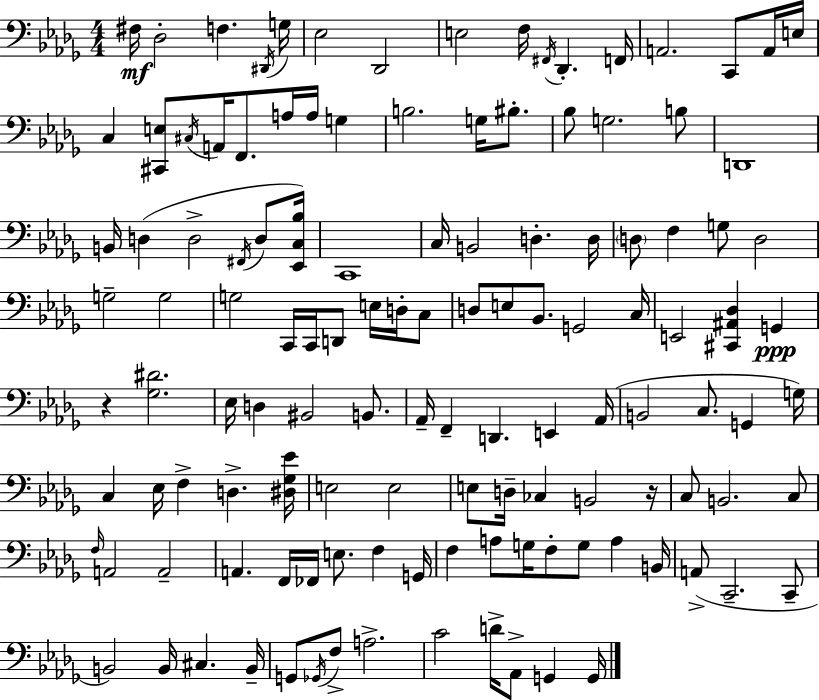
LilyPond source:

{
  \clef bass
  \numericTimeSignature
  \time 4/4
  \key bes \minor
  fis16\mf des2-. f4. \acciaccatura { dis,16 } g16 | ees2 des,2 | e2 f16 \acciaccatura { fis,16 } des,4.-. f,16 | a,2. c,8 a,16 e16 | \break c4 <cis, e>8 \acciaccatura { cis16 } a,16 f,8. a16 a16 g4 | b2. g16 bis8.-. | bes8 g2. b8 | d,1 | \break b,16 d4( d2-> \acciaccatura { fis,16 } d8 <ees, c bes>16) | c,1 | c16 b,2 d4.-. d16 | \parenthesize d8 f4 g8 d2 | \break g2-- g2 | g2 c,16 c,16 d,8 e16 d16-. c8 | d8 e8 bes,8. g,2 c16 | e,2 <cis, ais, des>4 g,4\ppp | \break r4 <ges dis'>2. | ees16 d4 bis,2 b,8. | aes,16-- f,4-- d,4. e,4 aes,16( | b,2 c8. g,4 g16) | \break c4 ees16 f4-> d4.-> <dis ges ees'>16 | e2 e2 | e8 d16-- ces4 b,2 r16 | c8 b,2. c8 | \break \grace { f16 } a,2 a,2-- | a,4. f,16 fes,16 e8. f4 g,16 | f4 a8 g16 f8-. g8 a4 b,16 | a,8->( c,2.-- c,8-- | \break b,2) b,16 cis4. b,16-- | g,8 \acciaccatura { ges,16 } f8-> a2.-> | c'2 d'16-> aes,8-> g,4 g,16 | \bar "|."
}